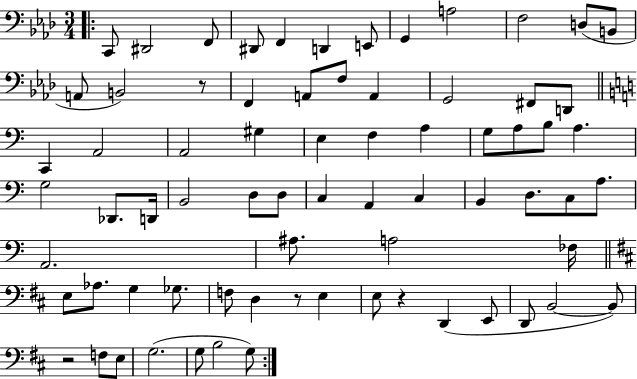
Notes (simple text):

C2/e D#2/h F2/e D#2/e F2/q D2/q E2/e G2/q A3/h F3/h D3/e B2/e A2/e B2/h R/e F2/q A2/e F3/e A2/q G2/h F#2/e D2/e C2/q A2/h A2/h G#3/q E3/q F3/q A3/q G3/e A3/e B3/e A3/q. G3/h Db2/e. D2/s B2/h D3/e D3/e C3/q A2/q C3/q B2/q D3/e. C3/e A3/e. A2/h. A#3/e. A3/h Fb3/s E3/e Ab3/e. G3/q Gb3/e. F3/e D3/q R/e E3/q E3/e R/q D2/q E2/e D2/e B2/h B2/e R/h F3/e E3/e G3/h. G3/e B3/h G3/e